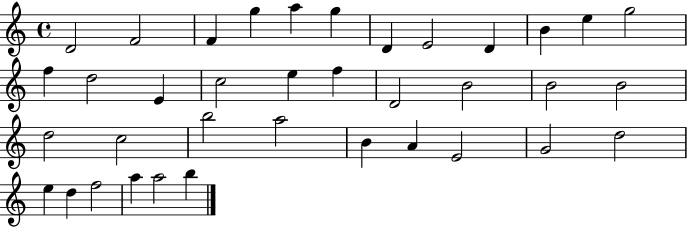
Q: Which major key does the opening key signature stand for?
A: C major